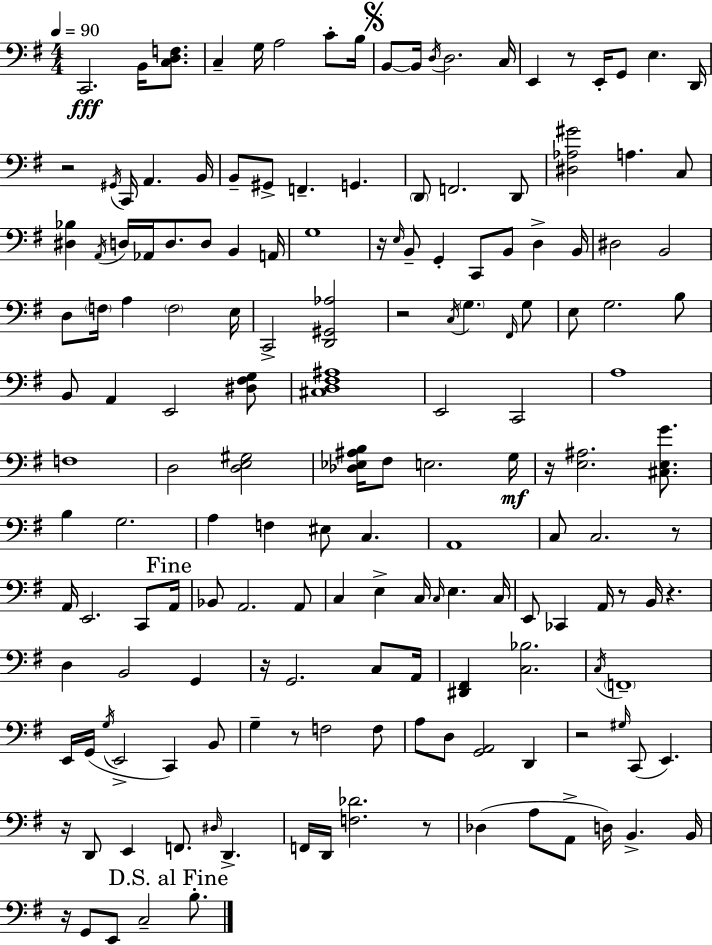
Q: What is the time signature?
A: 4/4